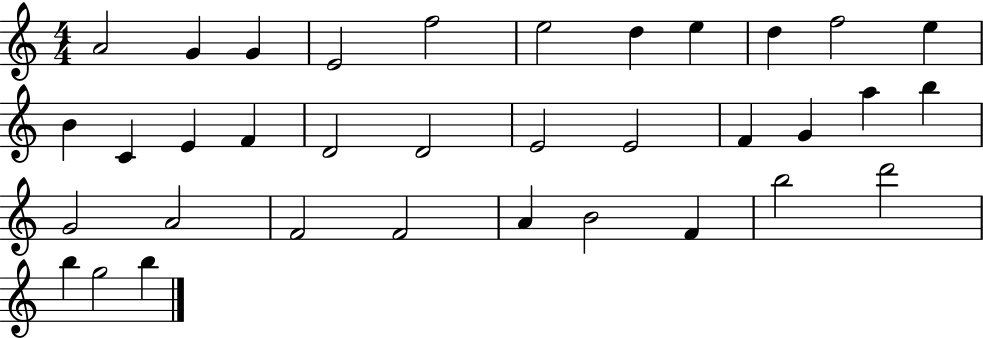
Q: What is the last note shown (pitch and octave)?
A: B5